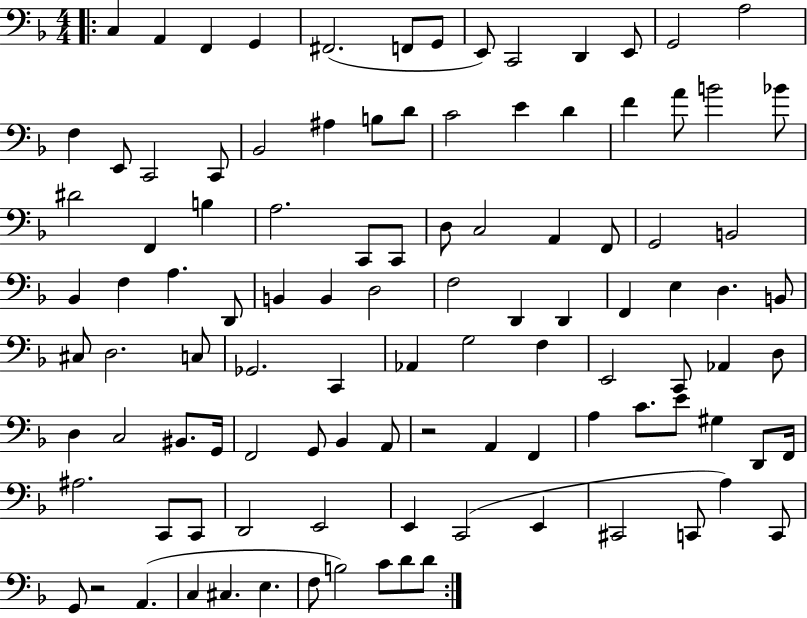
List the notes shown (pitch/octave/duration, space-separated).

C3/q A2/q F2/q G2/q F#2/h. F2/e G2/e E2/e C2/h D2/q E2/e G2/h A3/h F3/q E2/e C2/h C2/e Bb2/h A#3/q B3/e D4/e C4/h E4/q D4/q F4/q A4/e B4/h Bb4/e D#4/h F2/q B3/q A3/h. C2/e C2/e D3/e C3/h A2/q F2/e G2/h B2/h Bb2/q F3/q A3/q. D2/e B2/q B2/q D3/h F3/h D2/q D2/q F2/q E3/q D3/q. B2/e C#3/e D3/h. C3/e Gb2/h. C2/q Ab2/q G3/h F3/q E2/h C2/e Ab2/q D3/e D3/q C3/h B#2/e. G2/s F2/h G2/e Bb2/q A2/e R/h A2/q F2/q A3/q C4/e. E4/e G#3/q D2/e F2/s A#3/h. C2/e C2/e D2/h E2/h E2/q C2/h E2/q C#2/h C2/e A3/q C2/e G2/e R/h A2/q. C3/q C#3/q. E3/q. F3/e B3/h C4/e D4/e D4/e